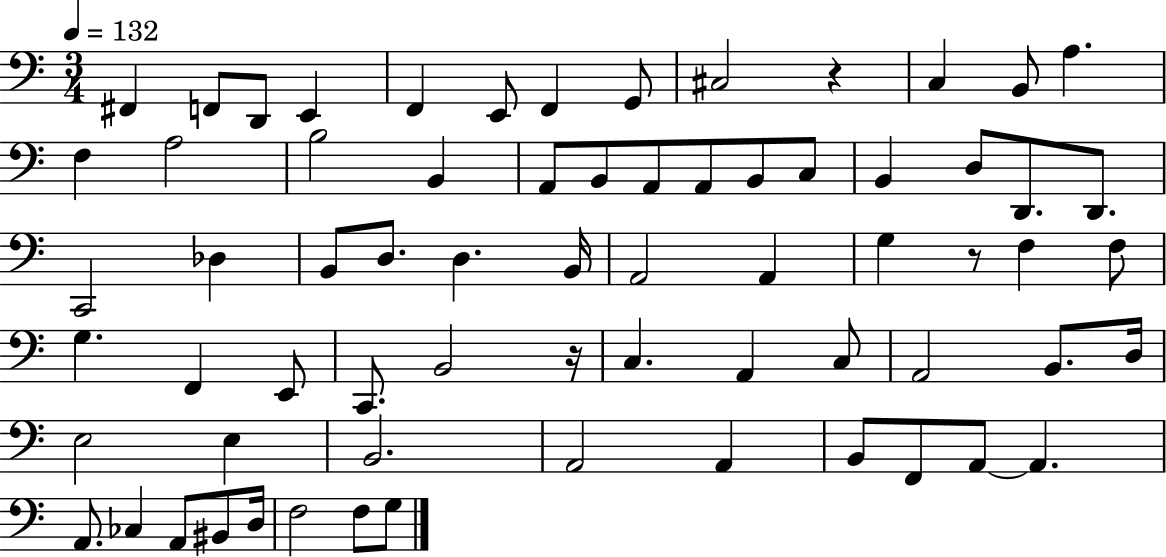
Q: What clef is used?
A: bass